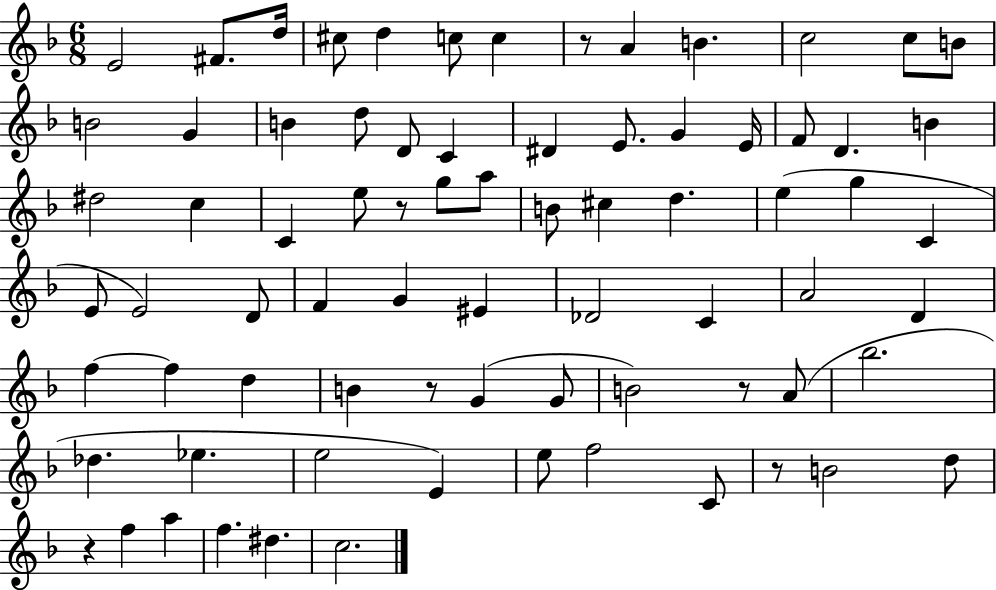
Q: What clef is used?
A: treble